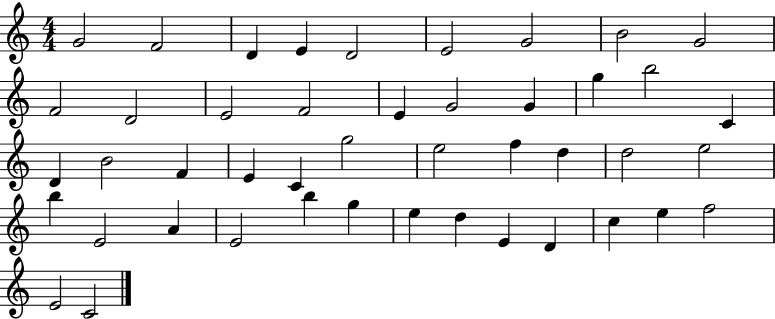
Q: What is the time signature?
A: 4/4